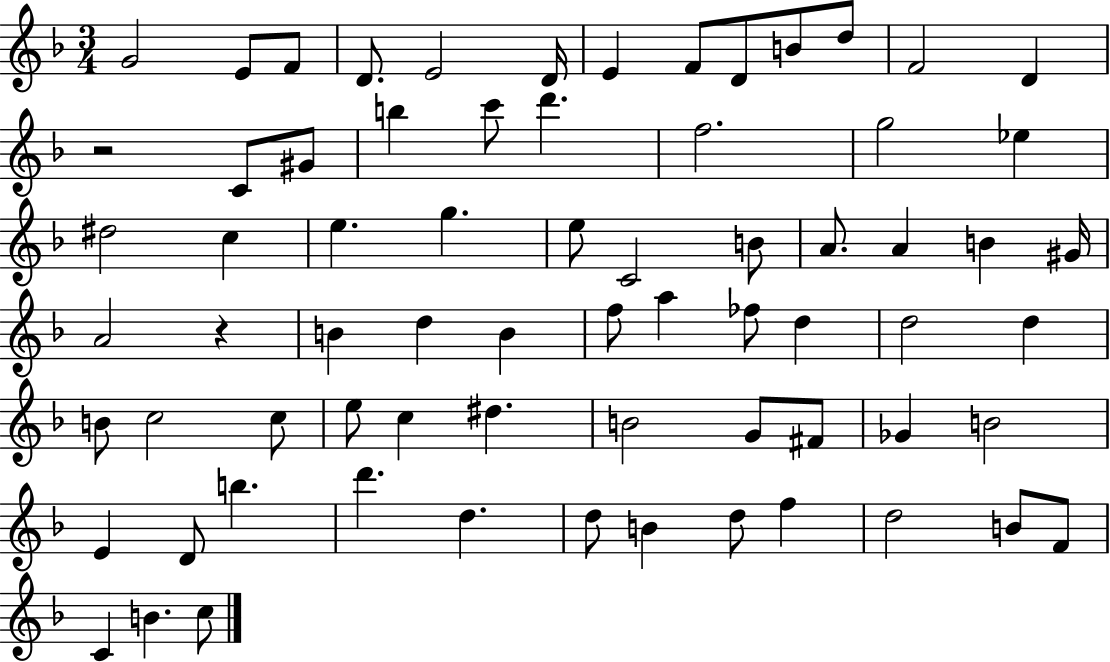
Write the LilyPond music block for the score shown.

{
  \clef treble
  \numericTimeSignature
  \time 3/4
  \key f \major
  g'2 e'8 f'8 | d'8. e'2 d'16 | e'4 f'8 d'8 b'8 d''8 | f'2 d'4 | \break r2 c'8 gis'8 | b''4 c'''8 d'''4. | f''2. | g''2 ees''4 | \break dis''2 c''4 | e''4. g''4. | e''8 c'2 b'8 | a'8. a'4 b'4 gis'16 | \break a'2 r4 | b'4 d''4 b'4 | f''8 a''4 fes''8 d''4 | d''2 d''4 | \break b'8 c''2 c''8 | e''8 c''4 dis''4. | b'2 g'8 fis'8 | ges'4 b'2 | \break e'4 d'8 b''4. | d'''4. d''4. | d''8 b'4 d''8 f''4 | d''2 b'8 f'8 | \break c'4 b'4. c''8 | \bar "|."
}